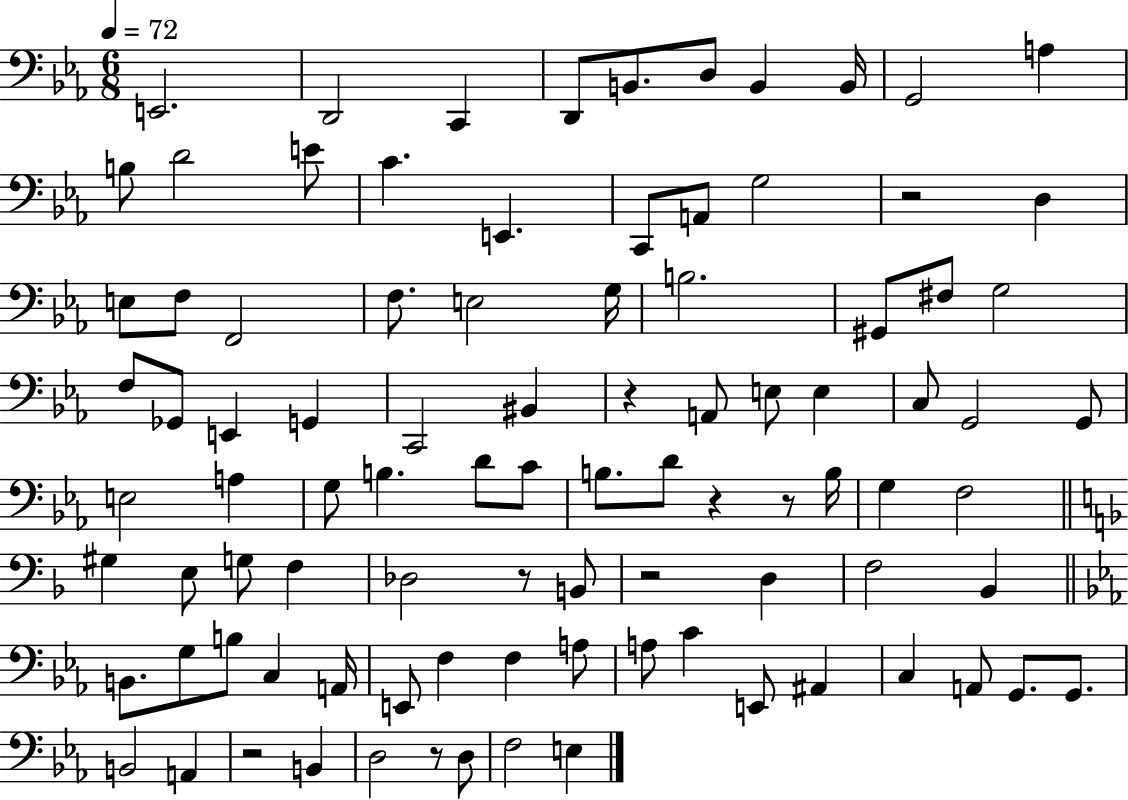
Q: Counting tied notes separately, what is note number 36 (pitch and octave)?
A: A2